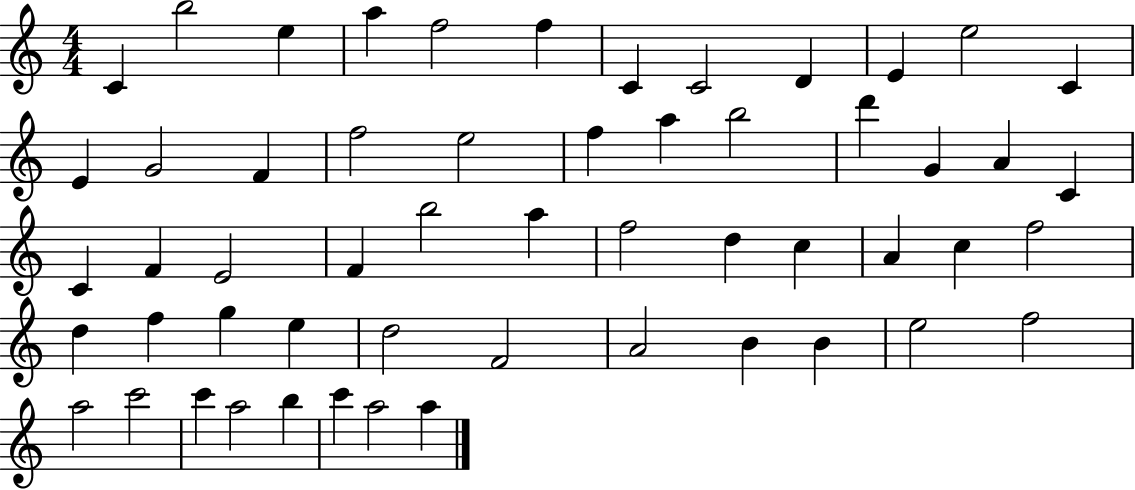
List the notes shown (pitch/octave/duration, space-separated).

C4/q B5/h E5/q A5/q F5/h F5/q C4/q C4/h D4/q E4/q E5/h C4/q E4/q G4/h F4/q F5/h E5/h F5/q A5/q B5/h D6/q G4/q A4/q C4/q C4/q F4/q E4/h F4/q B5/h A5/q F5/h D5/q C5/q A4/q C5/q F5/h D5/q F5/q G5/q E5/q D5/h F4/h A4/h B4/q B4/q E5/h F5/h A5/h C6/h C6/q A5/h B5/q C6/q A5/h A5/q